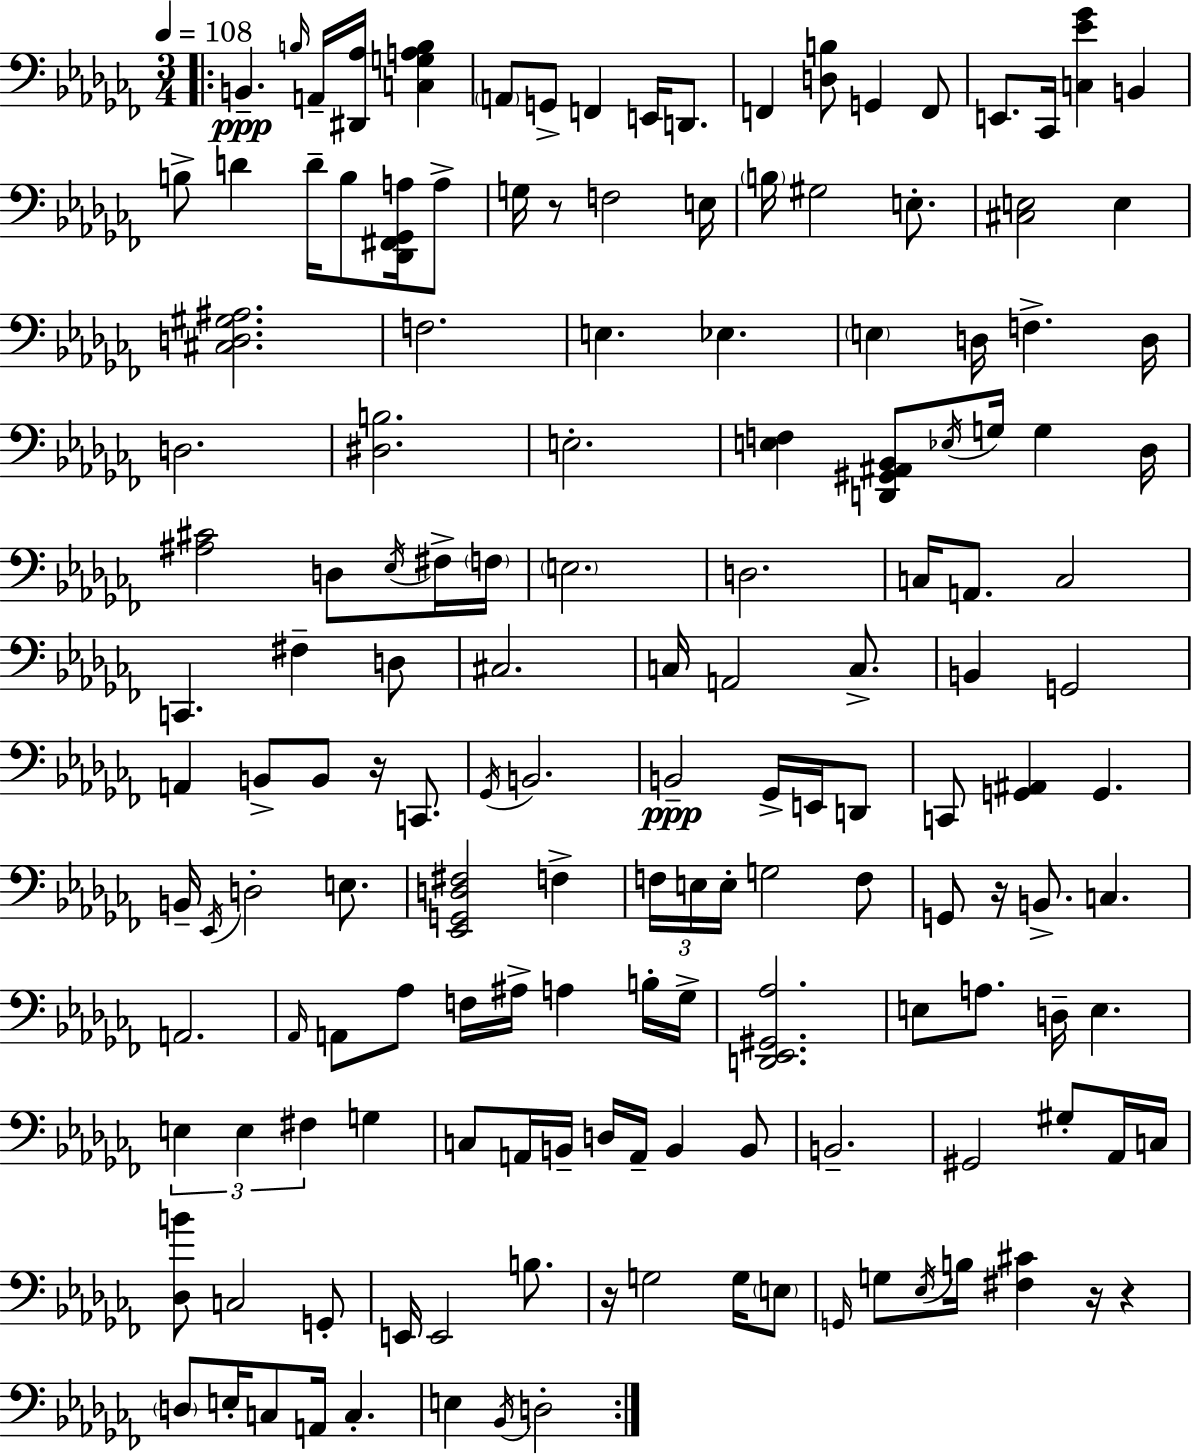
{
  \clef bass
  \numericTimeSignature
  \time 3/4
  \key aes \minor
  \tempo 4 = 108
  \repeat volta 2 { \bar ".|:" b,4.--\ppp \grace { b16 } a,16-- <dis, aes>16 <c g a b>4 | \parenthesize a,8 g,8-> f,4 e,16 d,8. | f,4 <d b>8 g,4 f,8 | e,8. ces,16 <c ees' ges'>4 b,4 | \break b8-> d'4 d'16-- b8 <des, fis, ges, a>16 a8-> | g16 r8 f2 e16 | \parenthesize b16 gis2 e8.-. | <cis e>2 e4 | \break <cis d gis ais>2. | f2. | e4. ees4. | \parenthesize e4 d16 f4.-> d16 | \break d2. | <dis b>2. | e2.-. | <e f>4 <d, gis, ais, bes,>8 \acciaccatura { ees16 } g16 g4 des16 | \break <ais cis'>2 d8 \acciaccatura { ees16 } fis16-> \parenthesize f16 | \parenthesize e2. | d2. | c16 a,8. c2 | \break c,4. fis4-- d8 | cis2. | c16 a,2 c8.-> | b,4 g,2 | \break a,4 b,8-> b,8 r16 c,8. | \acciaccatura { ges,16 } b,2. | b,2--\ppp ges,16-> e,16 d,8 | c,8 <g, ais,>4 g,4. | \break b,16-- \acciaccatura { ees,16 } d2-. e8. | <ees, g, d fis>2 f4-> | \tuplet 3/2 { f16 e16 e16-. } g2 f8 | g,8 r16 b,8.-> c4. | \break a,2. | \grace { aes,16 } a,8 aes8 f16 ais16-> a4 b16-. ges16-> | <d, ees, gis, aes>2. | e8 a8. d16-- e4. | \break \tuplet 3/2 { e4 e4 fis4 } g4 | c8 a,16 b,16-- d16 a,16-- b,4 b,8 | b,2.-- | gis,2 gis8-. aes,16 c16 | \break <des b'>8 c2 g,8-. | e,16 e,2 b8. | r16 g2 g16 \parenthesize e8 | \grace { g,16 } g8 \acciaccatura { ees16 } b16 <fis cis'>4 r16 r4 | \break \parenthesize d8 e16-. c8 a,16 c4.-. | e4 \acciaccatura { bes,16 } d2-. | }
}